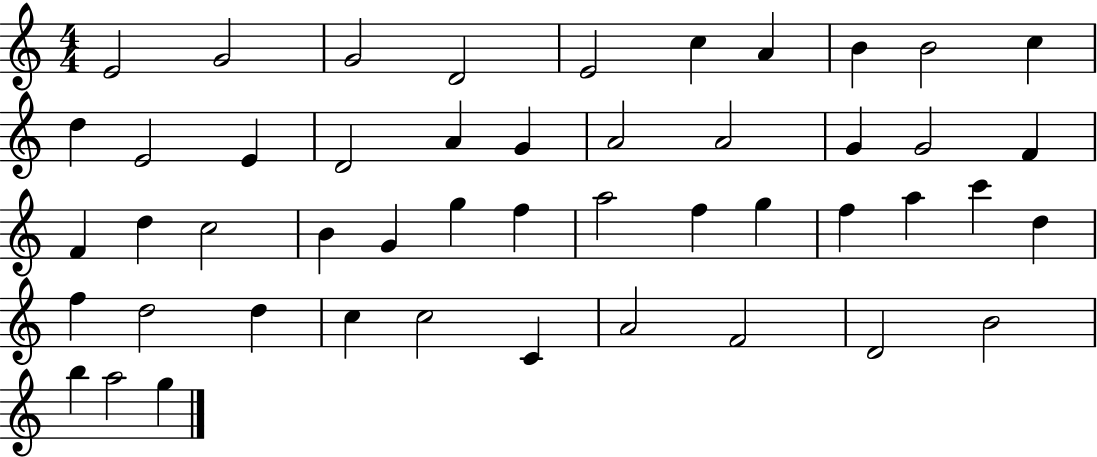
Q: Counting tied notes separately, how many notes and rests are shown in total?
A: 48